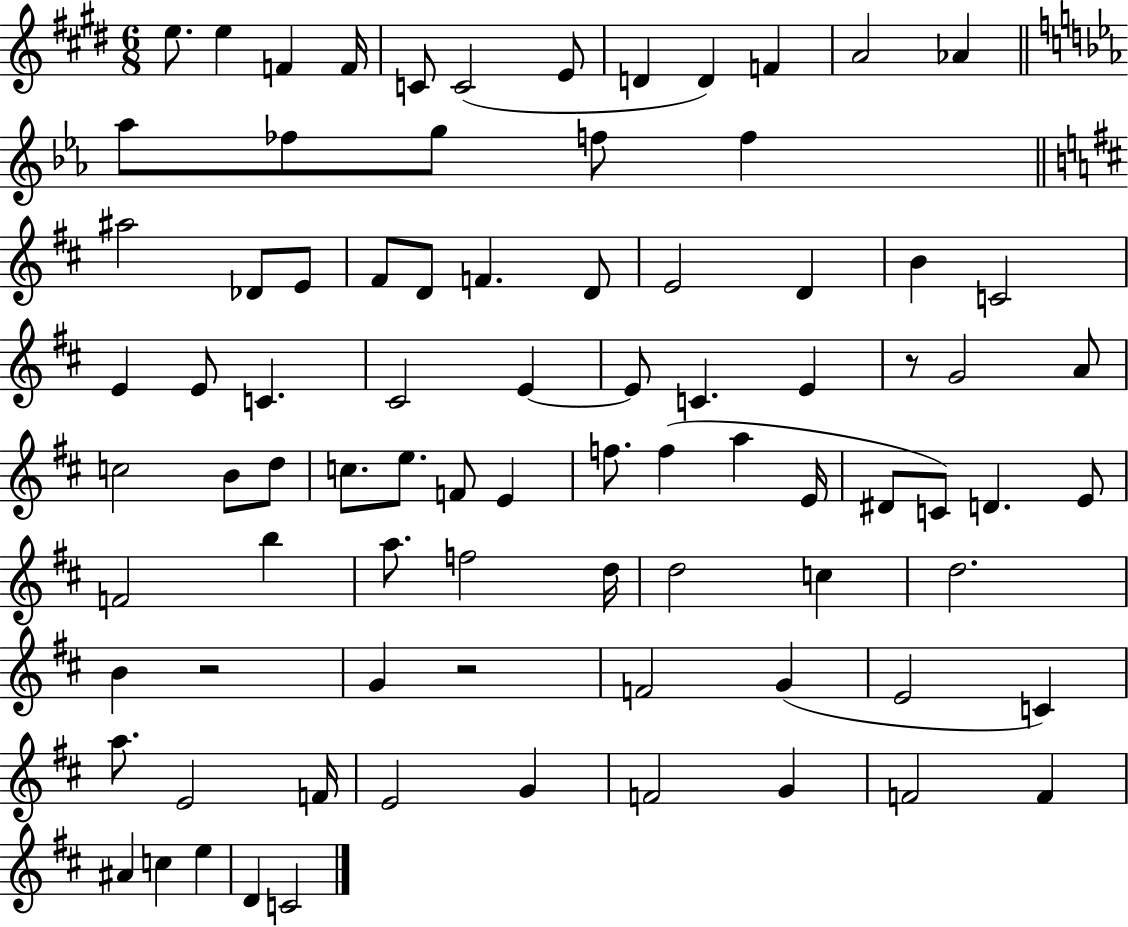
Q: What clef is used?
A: treble